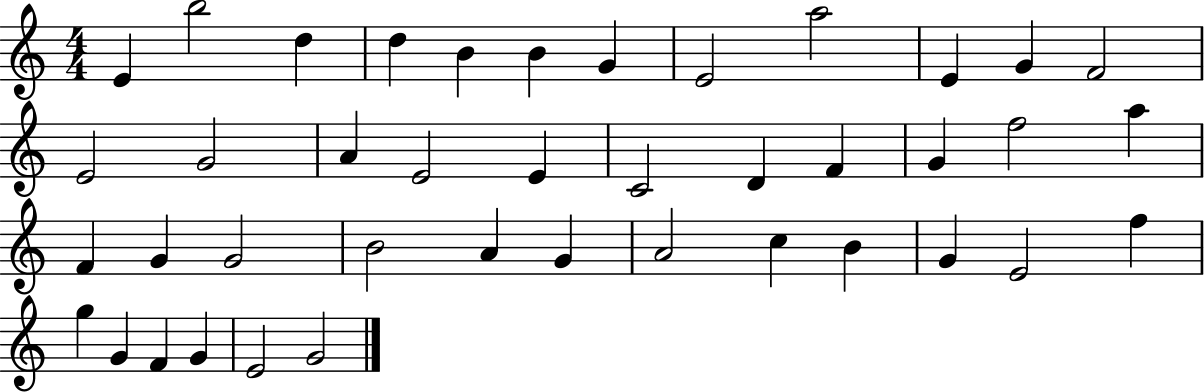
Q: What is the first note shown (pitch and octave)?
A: E4